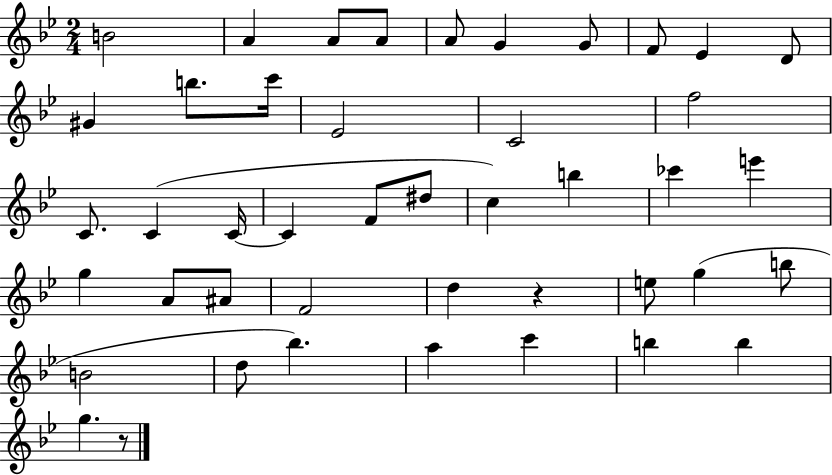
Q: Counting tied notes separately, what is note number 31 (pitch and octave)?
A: D5